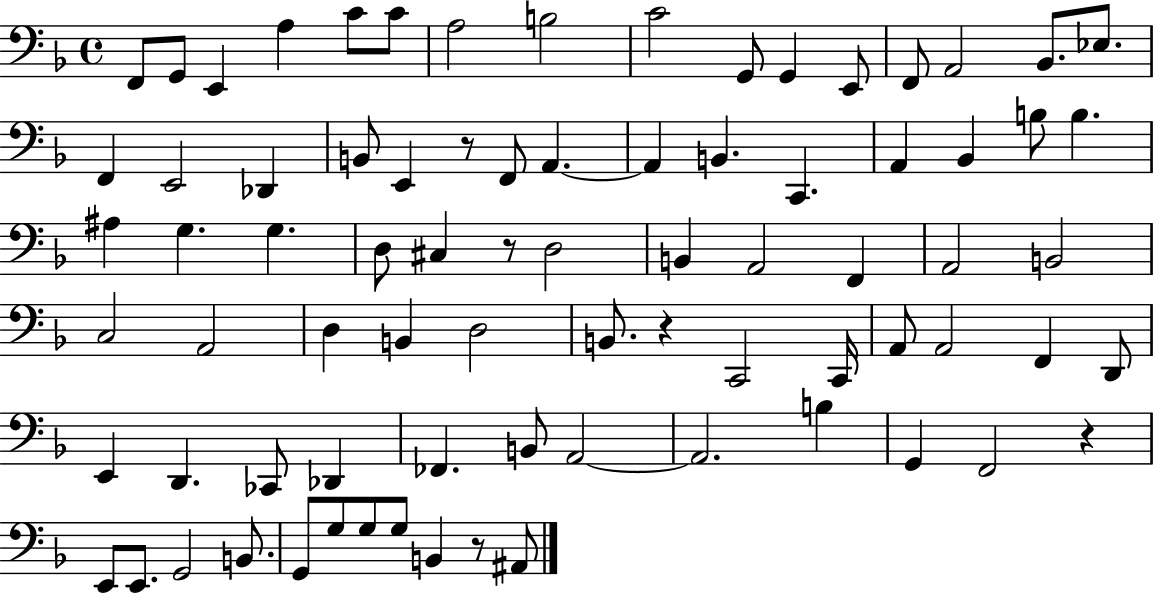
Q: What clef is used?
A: bass